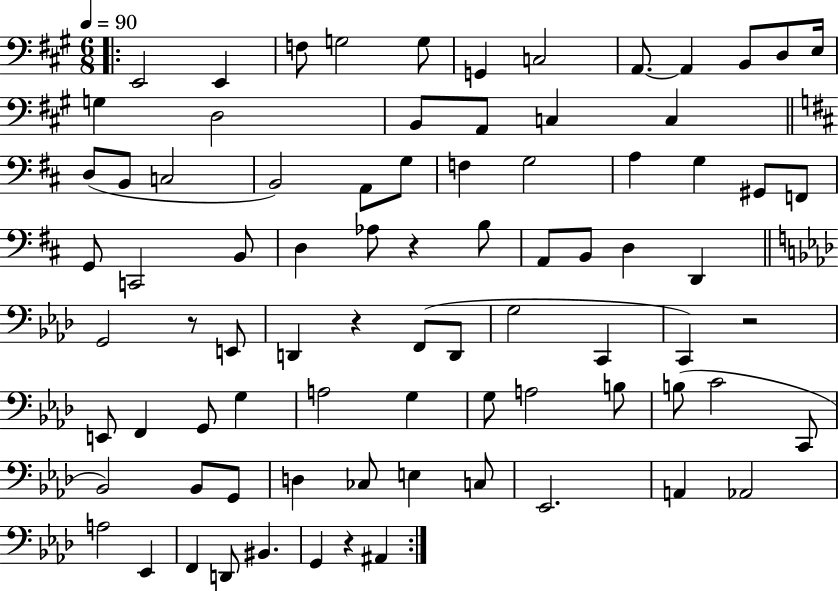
E2/h E2/q F3/e G3/h G3/e G2/q C3/h A2/e. A2/q B2/e D3/e E3/s G3/q D3/h B2/e A2/e C3/q C3/q D3/e B2/e C3/h B2/h A2/e G3/e F3/q G3/h A3/q G3/q G#2/e F2/e G2/e C2/h B2/e D3/q Ab3/e R/q B3/e A2/e B2/e D3/q D2/q G2/h R/e E2/e D2/q R/q F2/e D2/e G3/h C2/q C2/q R/h E2/e F2/q G2/e G3/q A3/h G3/q G3/e A3/h B3/e B3/e C4/h C2/e Bb2/h Bb2/e G2/e D3/q Cb3/e E3/q C3/e Eb2/h. A2/q Ab2/h A3/h Eb2/q F2/q D2/e B#2/q. G2/q R/q A#2/q